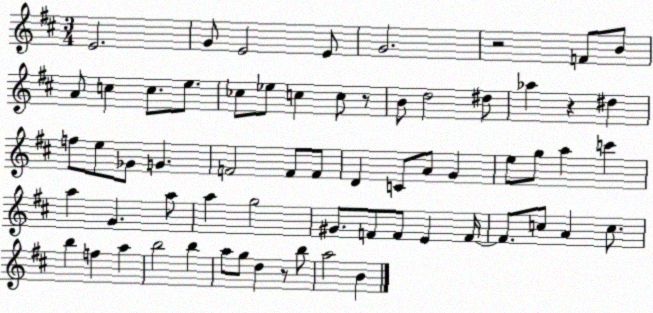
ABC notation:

X:1
T:
M:3/4
L:1/8
K:D
E6 | G E4 E | G6 | z4 =F B |
A =c2 =c3/2 e3/2 | _c _e =c2 =c z | B d4 ^d | _a2 z2 ^d2 |
=f e _G =G3 | =F4 =F =F | D2 =C A G2 | e g a2 =c'2 |
a2 G3 a | a2 g4 | ^G3/2 =F =F E2 =F/2- | =F3/2 =c A2 =c3/2 |
b2 =f2 a2 | b4 b2 | a g d2 z b | a4 B2 |]